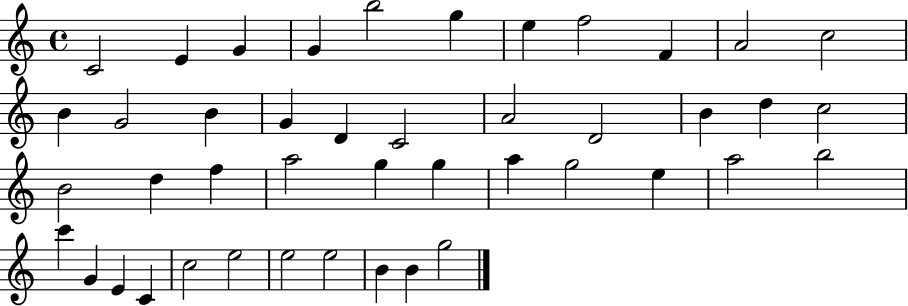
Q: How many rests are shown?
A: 0